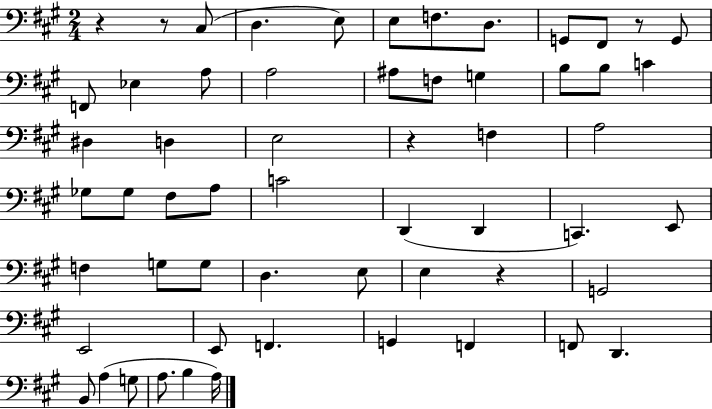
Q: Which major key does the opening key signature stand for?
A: A major